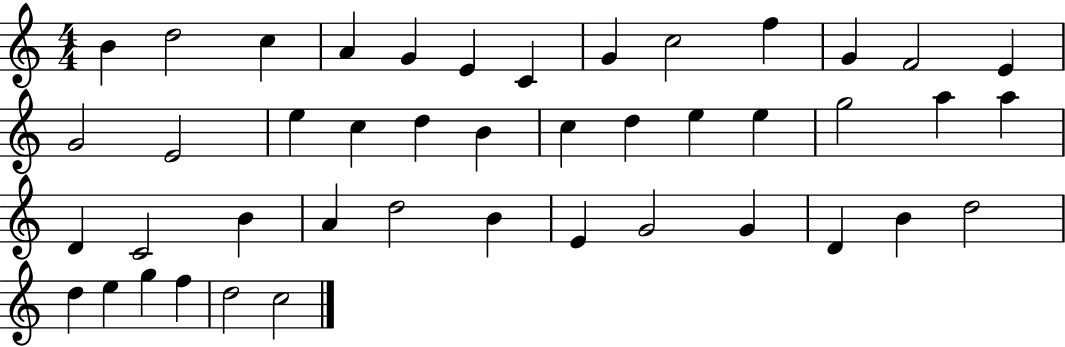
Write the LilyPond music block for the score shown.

{
  \clef treble
  \numericTimeSignature
  \time 4/4
  \key c \major
  b'4 d''2 c''4 | a'4 g'4 e'4 c'4 | g'4 c''2 f''4 | g'4 f'2 e'4 | \break g'2 e'2 | e''4 c''4 d''4 b'4 | c''4 d''4 e''4 e''4 | g''2 a''4 a''4 | \break d'4 c'2 b'4 | a'4 d''2 b'4 | e'4 g'2 g'4 | d'4 b'4 d''2 | \break d''4 e''4 g''4 f''4 | d''2 c''2 | \bar "|."
}